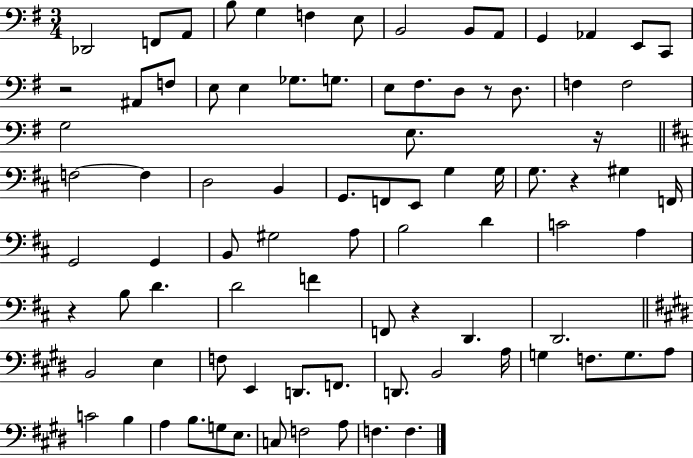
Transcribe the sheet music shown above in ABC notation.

X:1
T:
M:3/4
L:1/8
K:G clef=bass
_D,,4 =F,, A,, | B, G,2 =F,2 E, | B,,4 B,, A,, | G,,2 _A,,2 E,, C,, |
z4 ^A,, =F, | E, E,2 _G,3/2 =G,3/2 | E, F,3/2 D, z D,3/2 | =F,2 =F,4 |
G,4 E,3/2 z/2 ||
K:D clef=bass
=F,4- =F,2 | D,4 B,,2 | G,,3/2 =F,, E,, G,2 G,/2 | G,3/2 z2 ^G,2 =F,,/2 |
G,,4 G,,2 | B,, ^G,4 A, | B,4 D2 | =C4 A,2 |
z2 B, D3 | D4 =F2 | =F,, z2 D,,3 | D,,6 ||
K:E clef=bass
B,,4 E,2 | =F, E,,2 =D,,3/2 =F,,3/2 | =D,,3/2 B,,4 A,/2 | =G,2 =F,3/2 =G,3/2 A, |
=C4 B,2 | A,2 B,3/2 =G, E,3/2 | =C, =F,4 A, | =F,3 =F,3 |]